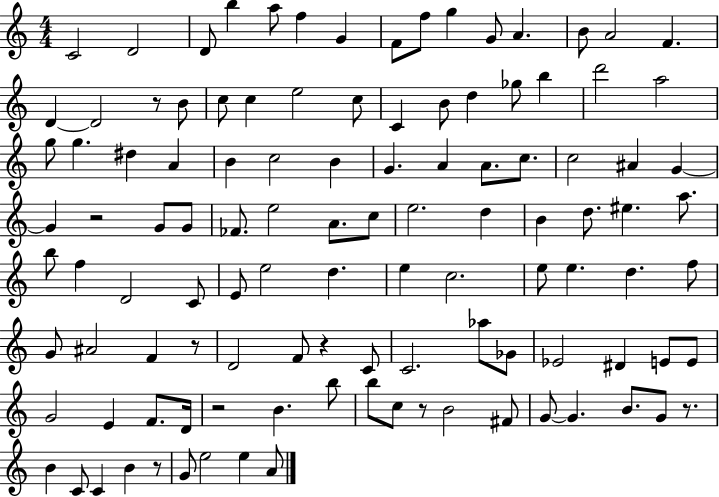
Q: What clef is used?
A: treble